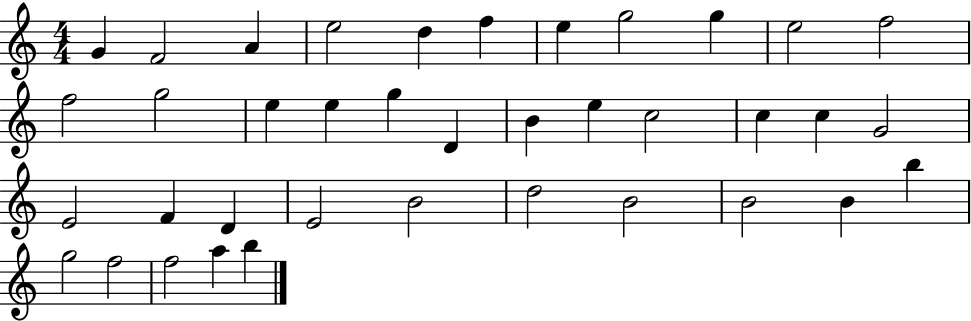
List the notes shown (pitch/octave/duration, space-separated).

G4/q F4/h A4/q E5/h D5/q F5/q E5/q G5/h G5/q E5/h F5/h F5/h G5/h E5/q E5/q G5/q D4/q B4/q E5/q C5/h C5/q C5/q G4/h E4/h F4/q D4/q E4/h B4/h D5/h B4/h B4/h B4/q B5/q G5/h F5/h F5/h A5/q B5/q